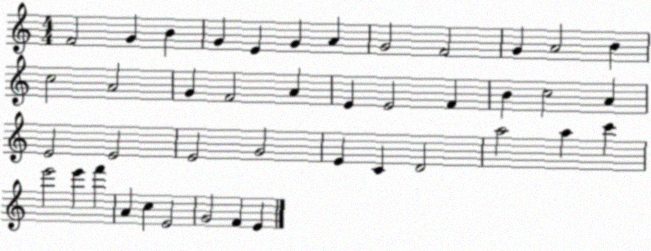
X:1
T:
M:4/4
L:1/8
K:C
F4 G2 B2 | G2 E2 G2 A2 | G4 F4 | G2 A4 B2 |
c4 A4 | G2 F4 A2 | E2 E4 F2 | B2 c4 A2 |
E4 E4 | E4 G4 | E2 C2 D4 | a4 a2 c'2 |
e'4 e'2 f'2 | A2 c2 E4 | G4 F2 E2 |]